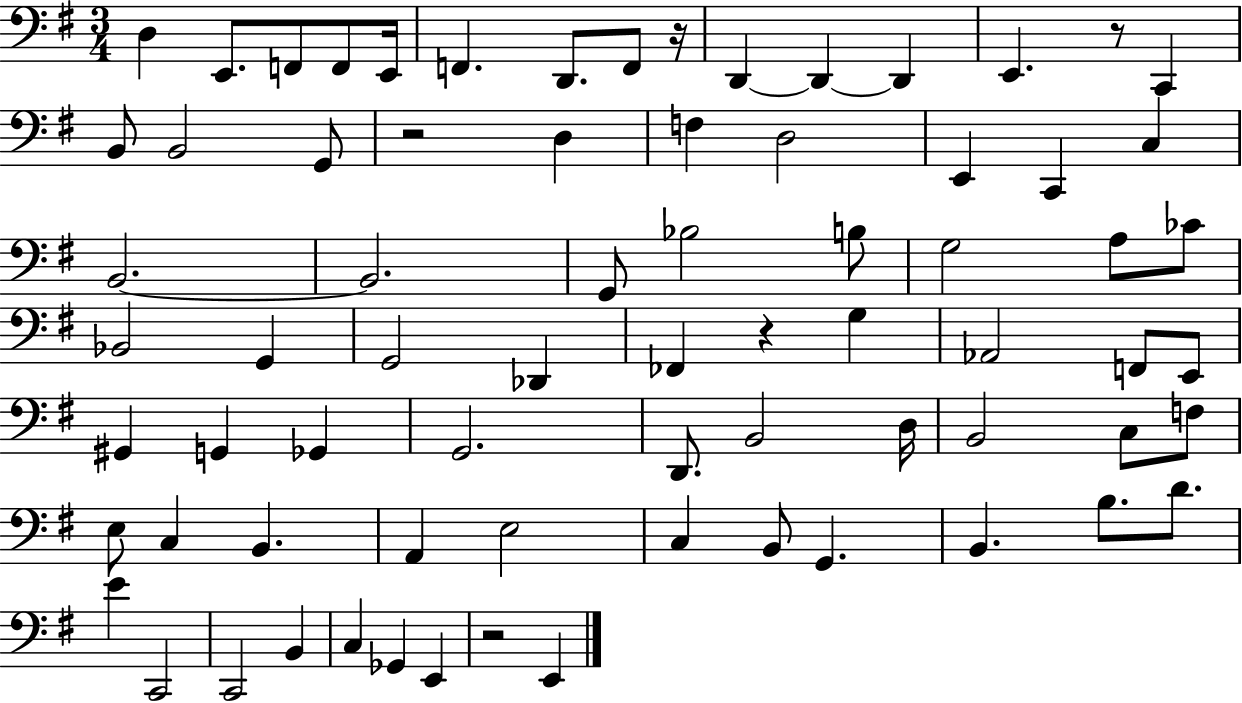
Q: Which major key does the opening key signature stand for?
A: G major